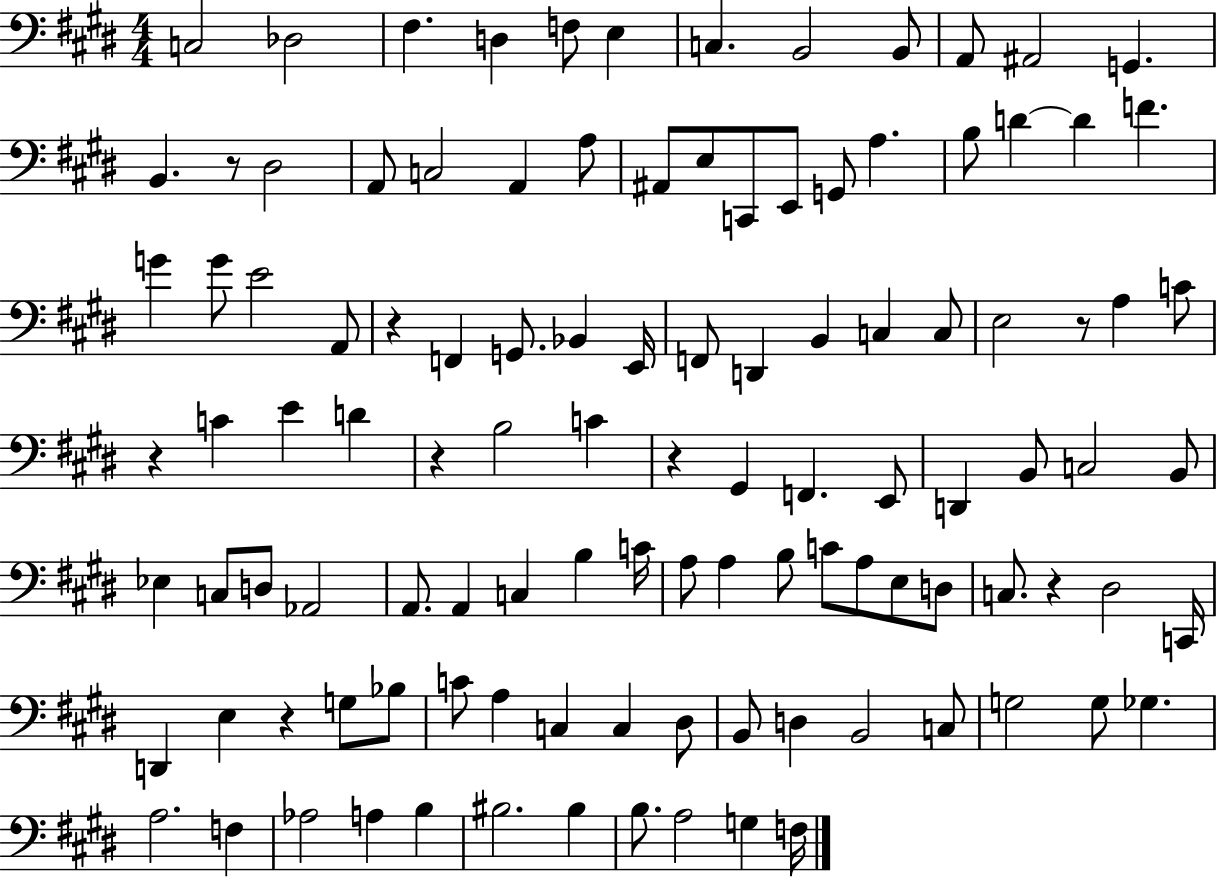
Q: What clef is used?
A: bass